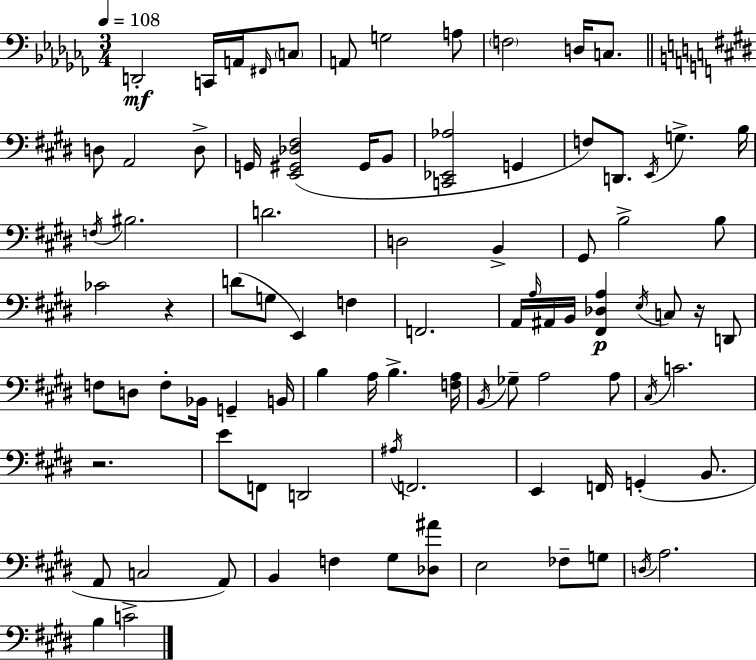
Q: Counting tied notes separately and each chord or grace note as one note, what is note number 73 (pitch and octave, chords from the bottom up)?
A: A2